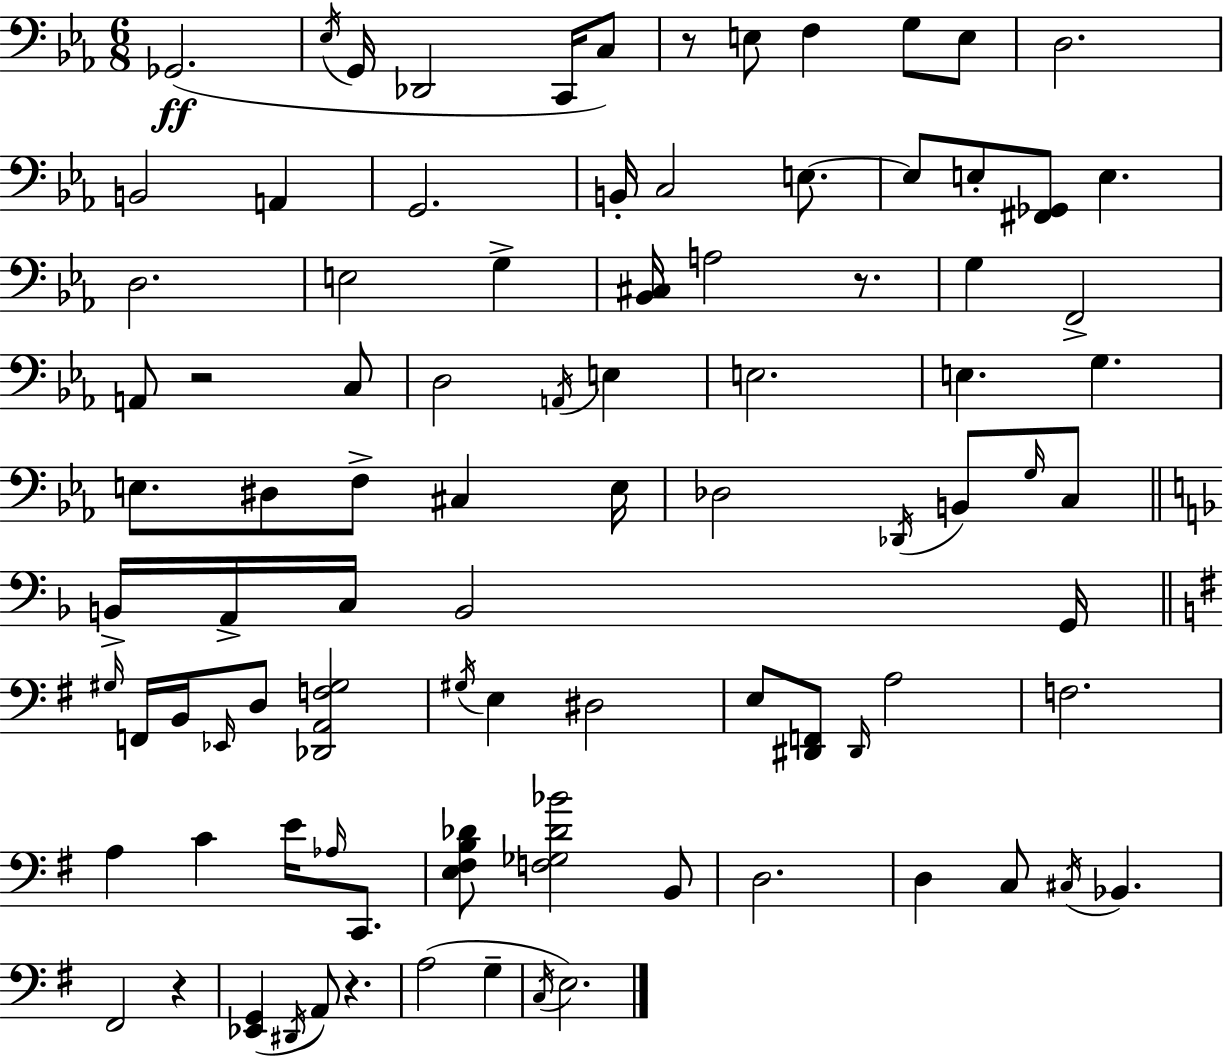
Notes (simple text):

Gb2/h. {Eb3/s} G2/s Db2/h C2/s C3/e R/e E3/e F3/q G3/e E3/e D3/h. B2/h A2/q G2/h. B2/s C3/h E3/e. E3/e E3/e [F#2,Gb2]/e E3/q. D3/h. E3/h G3/q [Bb2,C#3]/s A3/h R/e. G3/q F2/h A2/e R/h C3/e D3/h {A2/s} E3/q E3/h. E3/q. G3/q. E3/e. D#3/e F3/e C#3/q E3/s Db3/h {Db2/s} B2/e {G3/s} C3/e B2/s A2/s C3/s B2/h G2/s {G#3/s} F2/s B2/s {Eb2/s} D3/e [Db2,A2,F3,G#3]/h {G#3/s} E3/q D#3/h E3/e [D#2,F2]/e {D#2/s} A3/h F3/h. A3/q C4/q E4/s {Ab3/s} C2/e. [E3,F#3,B3,Db4]/e [F3,Gb3,Db4,Bb4]/h B2/e D3/h. D3/q C3/e {C#3/s} Bb2/q. F#2/h R/q [Eb2,G2]/q {D#2/s} A2/e R/q. A3/h G3/q {C3/s} E3/h.